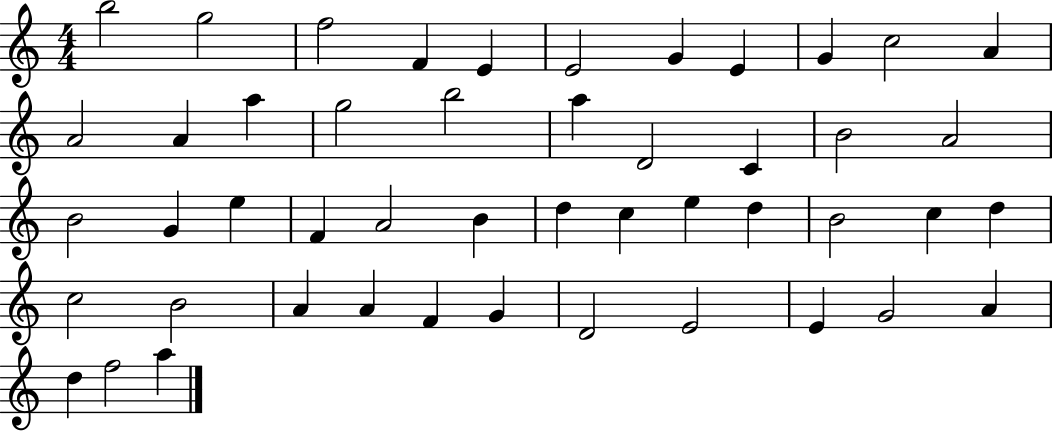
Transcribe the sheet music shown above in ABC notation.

X:1
T:
M:4/4
L:1/8
K:C
b4 g4 | f4 F2 E2 | E4 G2 E2 | G2 c4 A2 |
A4 A2 a2 | g4 b4 | a2 D4 C2 | B4 A4 |
B4 G2 e2 | F2 A4 B2 | d2 c2 e2 d2 | B4 c2 d2 |
c4 B4 | A2 A2 F2 G2 | D4 E4 | E2 G4 A2 |
d2 f4 a2 |]